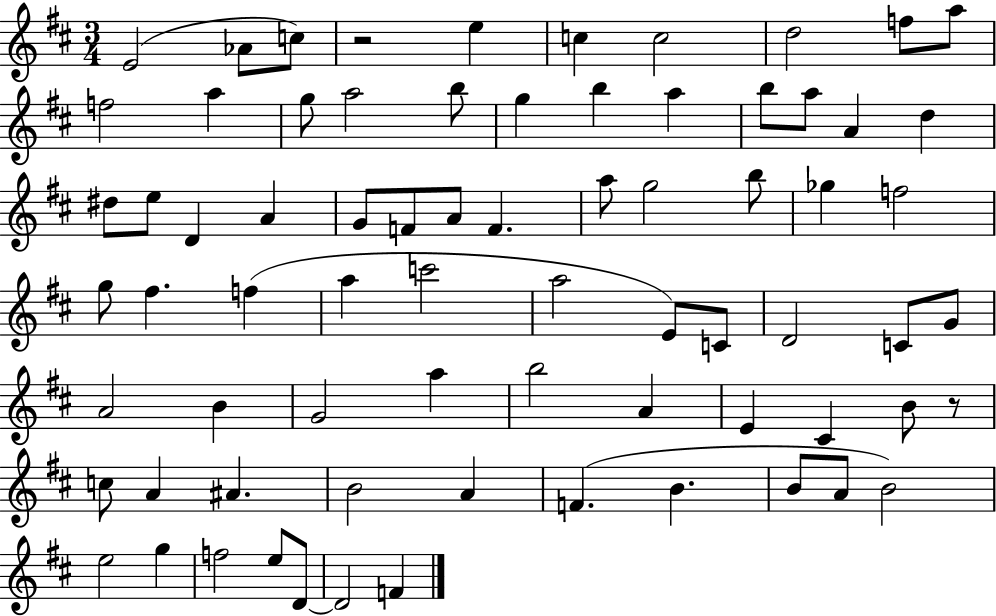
X:1
T:
M:3/4
L:1/8
K:D
(E4 _A =c) | z4 e2 | =c2 =c4 | d4 =f a |
=f4 a2 | g a4 b | g2 b2 a2 | b a A2 d2 |
^d e =D2 A2 | G =F A =F3 | a g4 b | _g2 =f4 |
g f3 (=f2 | a2 =c'4 | a4 E) =C | D4 =C G |
A4 B2 | G4 a2 | b4 A2 | E2 C2 B z |
=c A2 ^A3 | B4 A2 | (=F3 B3 | B A B4) |
e4 g2 | =f4 e D- | D4 =F2 |]